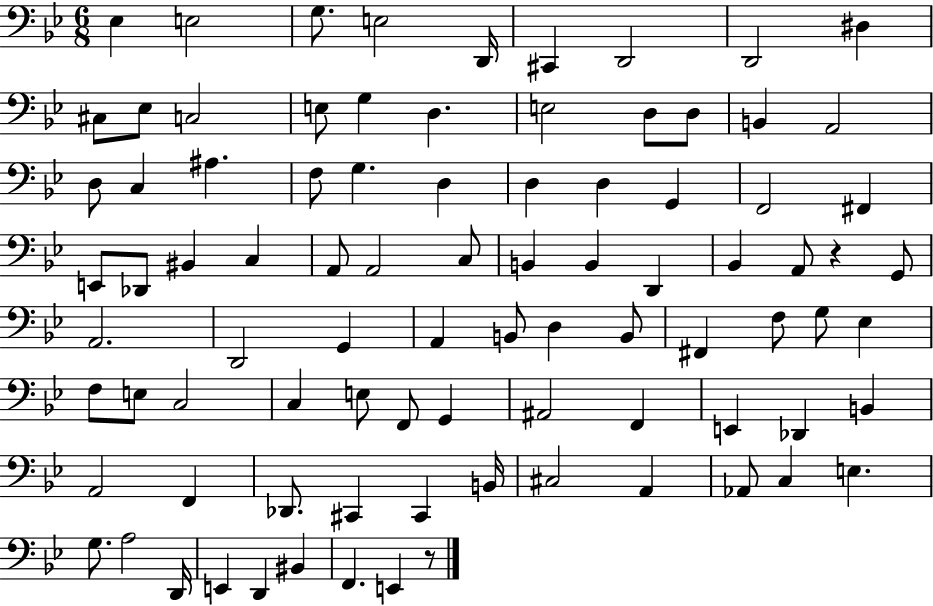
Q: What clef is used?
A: bass